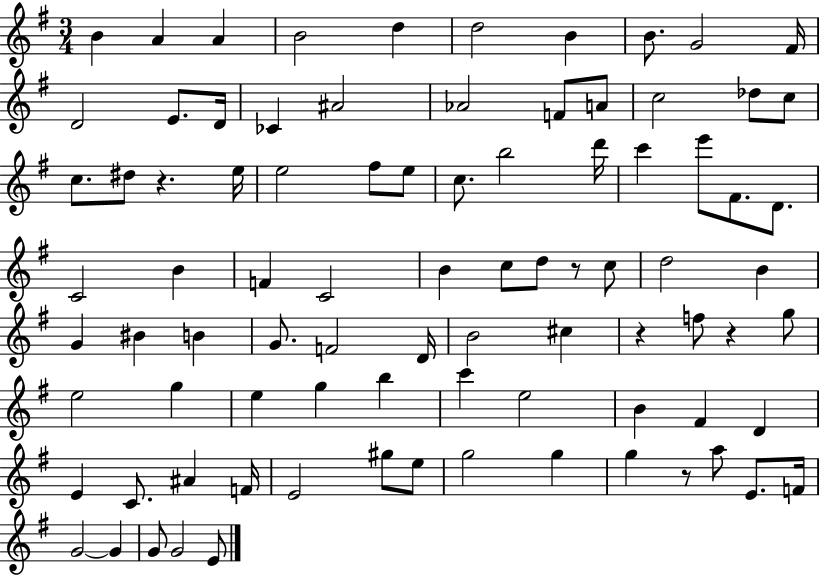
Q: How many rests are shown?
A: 5